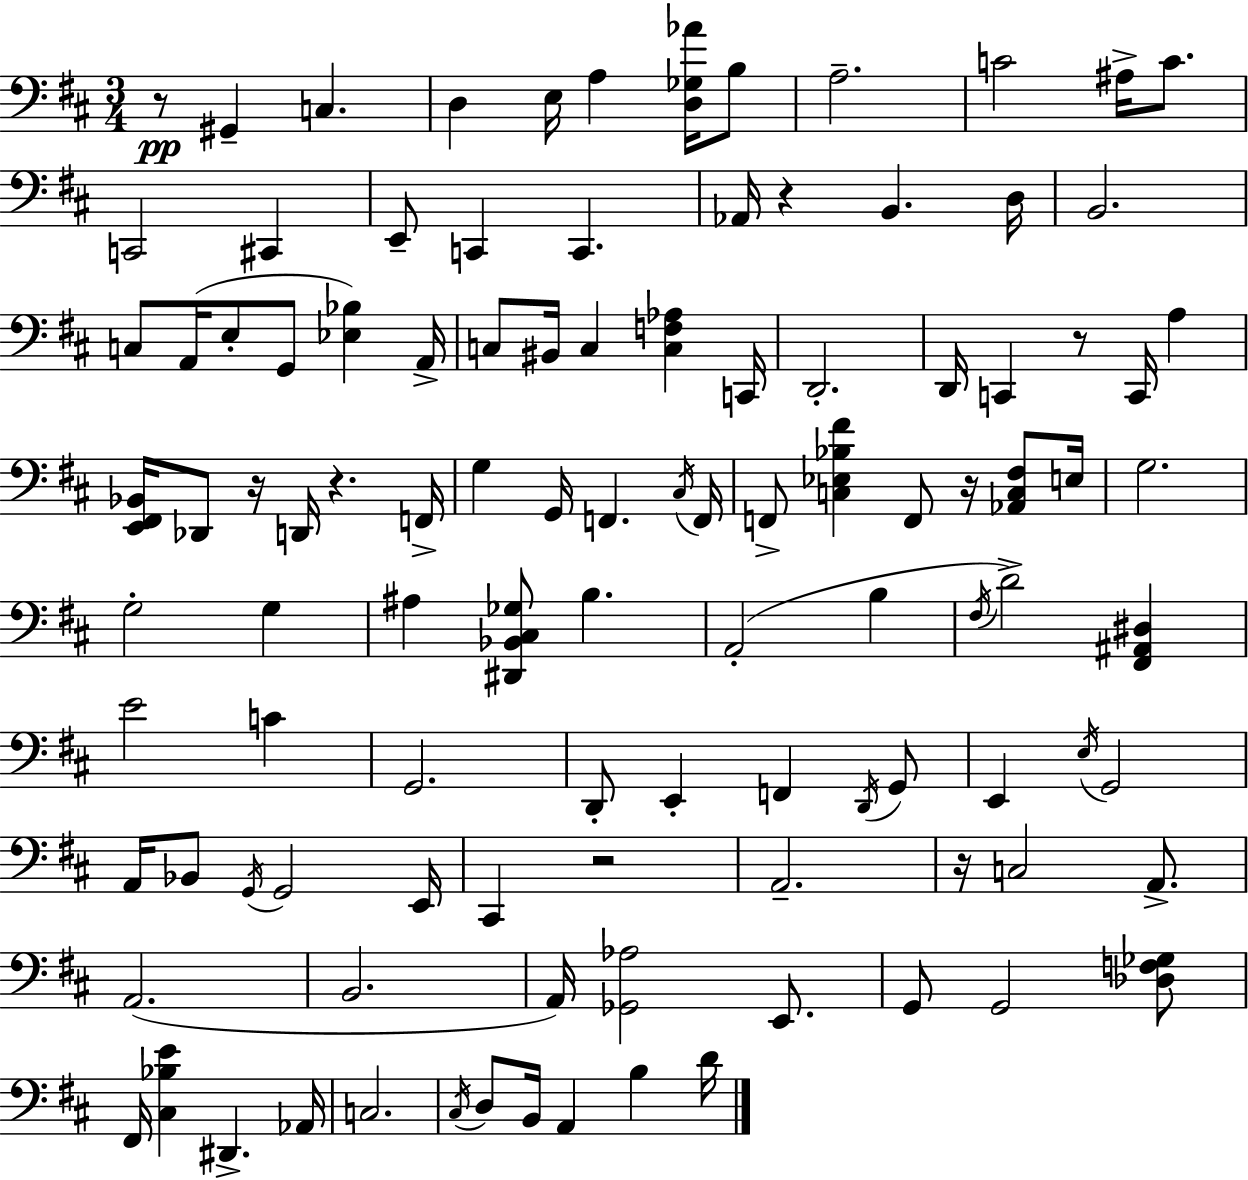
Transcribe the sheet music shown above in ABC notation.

X:1
T:
M:3/4
L:1/8
K:D clef=bass
!pp!z !tenuto!^G,,2 =C,3 | D,2 E,/2 A,2 [D,_G,_A]/2 B, | !tenuto!A,6 | =C4 !accent!^A,/2 =C3/2 |
=C,,4 ^C,,2 | !tenuto!E,, =C,,2 =C,,3 | _A,,/2 z2 B,,3 D,/2 | B,,6 |
=C, (A,,/2 .E, G,, [_E,_B,]2) !accent!A,,/2 | =C, ^B,,/2 =C,2 [=C,=F,_A,]2 =C,,/2 | .D,,6 | D,,/2 =C,,2 z =C,,/2 A,2 |
[E,,F,,_B,,]/2 _D,, z/2 =D,,/2 z3 !accent!=F,,/2 | G,2 G,,/2 =F,,3 {/C,/2} =F,,/2 | !accent!=F,, [=C,_E,_B,^F]2 =F,, z/2 [_A,,=C,^F,] =E,/2 | G,6 |
.G,4 G,2 | ^A,2 [^D,,_B,,C,_G,] =B,3 | (.A,,4 B,2 | {/F,/2} !accent!D4) [F,,^A,,^D,]2 |
E4 =C2 | G,,6 | .D,, .E,,2 =F,,2 {/D,,/2} G,, | E,,2 {/E,/2} G,,4 |
A,,/2 _B,, {/G,,/2} G,,4 E,,/2 | C,,2 z4 | !tenuto!A,,6 | z/2 =C,4 !accent!A,,3/2 |
(A,,6 | B,,6 | A,,/2) [_G,,_A,]4 E,,3/2 | G,, G,,4 [_D,=F,_G,] |
F,,/2 [C,_B,E]2 !accent!^D,,3 _A,,/2 | =C,6 | {/C,/2} D, B,,/2 A,,2 B,2 D/2 |]